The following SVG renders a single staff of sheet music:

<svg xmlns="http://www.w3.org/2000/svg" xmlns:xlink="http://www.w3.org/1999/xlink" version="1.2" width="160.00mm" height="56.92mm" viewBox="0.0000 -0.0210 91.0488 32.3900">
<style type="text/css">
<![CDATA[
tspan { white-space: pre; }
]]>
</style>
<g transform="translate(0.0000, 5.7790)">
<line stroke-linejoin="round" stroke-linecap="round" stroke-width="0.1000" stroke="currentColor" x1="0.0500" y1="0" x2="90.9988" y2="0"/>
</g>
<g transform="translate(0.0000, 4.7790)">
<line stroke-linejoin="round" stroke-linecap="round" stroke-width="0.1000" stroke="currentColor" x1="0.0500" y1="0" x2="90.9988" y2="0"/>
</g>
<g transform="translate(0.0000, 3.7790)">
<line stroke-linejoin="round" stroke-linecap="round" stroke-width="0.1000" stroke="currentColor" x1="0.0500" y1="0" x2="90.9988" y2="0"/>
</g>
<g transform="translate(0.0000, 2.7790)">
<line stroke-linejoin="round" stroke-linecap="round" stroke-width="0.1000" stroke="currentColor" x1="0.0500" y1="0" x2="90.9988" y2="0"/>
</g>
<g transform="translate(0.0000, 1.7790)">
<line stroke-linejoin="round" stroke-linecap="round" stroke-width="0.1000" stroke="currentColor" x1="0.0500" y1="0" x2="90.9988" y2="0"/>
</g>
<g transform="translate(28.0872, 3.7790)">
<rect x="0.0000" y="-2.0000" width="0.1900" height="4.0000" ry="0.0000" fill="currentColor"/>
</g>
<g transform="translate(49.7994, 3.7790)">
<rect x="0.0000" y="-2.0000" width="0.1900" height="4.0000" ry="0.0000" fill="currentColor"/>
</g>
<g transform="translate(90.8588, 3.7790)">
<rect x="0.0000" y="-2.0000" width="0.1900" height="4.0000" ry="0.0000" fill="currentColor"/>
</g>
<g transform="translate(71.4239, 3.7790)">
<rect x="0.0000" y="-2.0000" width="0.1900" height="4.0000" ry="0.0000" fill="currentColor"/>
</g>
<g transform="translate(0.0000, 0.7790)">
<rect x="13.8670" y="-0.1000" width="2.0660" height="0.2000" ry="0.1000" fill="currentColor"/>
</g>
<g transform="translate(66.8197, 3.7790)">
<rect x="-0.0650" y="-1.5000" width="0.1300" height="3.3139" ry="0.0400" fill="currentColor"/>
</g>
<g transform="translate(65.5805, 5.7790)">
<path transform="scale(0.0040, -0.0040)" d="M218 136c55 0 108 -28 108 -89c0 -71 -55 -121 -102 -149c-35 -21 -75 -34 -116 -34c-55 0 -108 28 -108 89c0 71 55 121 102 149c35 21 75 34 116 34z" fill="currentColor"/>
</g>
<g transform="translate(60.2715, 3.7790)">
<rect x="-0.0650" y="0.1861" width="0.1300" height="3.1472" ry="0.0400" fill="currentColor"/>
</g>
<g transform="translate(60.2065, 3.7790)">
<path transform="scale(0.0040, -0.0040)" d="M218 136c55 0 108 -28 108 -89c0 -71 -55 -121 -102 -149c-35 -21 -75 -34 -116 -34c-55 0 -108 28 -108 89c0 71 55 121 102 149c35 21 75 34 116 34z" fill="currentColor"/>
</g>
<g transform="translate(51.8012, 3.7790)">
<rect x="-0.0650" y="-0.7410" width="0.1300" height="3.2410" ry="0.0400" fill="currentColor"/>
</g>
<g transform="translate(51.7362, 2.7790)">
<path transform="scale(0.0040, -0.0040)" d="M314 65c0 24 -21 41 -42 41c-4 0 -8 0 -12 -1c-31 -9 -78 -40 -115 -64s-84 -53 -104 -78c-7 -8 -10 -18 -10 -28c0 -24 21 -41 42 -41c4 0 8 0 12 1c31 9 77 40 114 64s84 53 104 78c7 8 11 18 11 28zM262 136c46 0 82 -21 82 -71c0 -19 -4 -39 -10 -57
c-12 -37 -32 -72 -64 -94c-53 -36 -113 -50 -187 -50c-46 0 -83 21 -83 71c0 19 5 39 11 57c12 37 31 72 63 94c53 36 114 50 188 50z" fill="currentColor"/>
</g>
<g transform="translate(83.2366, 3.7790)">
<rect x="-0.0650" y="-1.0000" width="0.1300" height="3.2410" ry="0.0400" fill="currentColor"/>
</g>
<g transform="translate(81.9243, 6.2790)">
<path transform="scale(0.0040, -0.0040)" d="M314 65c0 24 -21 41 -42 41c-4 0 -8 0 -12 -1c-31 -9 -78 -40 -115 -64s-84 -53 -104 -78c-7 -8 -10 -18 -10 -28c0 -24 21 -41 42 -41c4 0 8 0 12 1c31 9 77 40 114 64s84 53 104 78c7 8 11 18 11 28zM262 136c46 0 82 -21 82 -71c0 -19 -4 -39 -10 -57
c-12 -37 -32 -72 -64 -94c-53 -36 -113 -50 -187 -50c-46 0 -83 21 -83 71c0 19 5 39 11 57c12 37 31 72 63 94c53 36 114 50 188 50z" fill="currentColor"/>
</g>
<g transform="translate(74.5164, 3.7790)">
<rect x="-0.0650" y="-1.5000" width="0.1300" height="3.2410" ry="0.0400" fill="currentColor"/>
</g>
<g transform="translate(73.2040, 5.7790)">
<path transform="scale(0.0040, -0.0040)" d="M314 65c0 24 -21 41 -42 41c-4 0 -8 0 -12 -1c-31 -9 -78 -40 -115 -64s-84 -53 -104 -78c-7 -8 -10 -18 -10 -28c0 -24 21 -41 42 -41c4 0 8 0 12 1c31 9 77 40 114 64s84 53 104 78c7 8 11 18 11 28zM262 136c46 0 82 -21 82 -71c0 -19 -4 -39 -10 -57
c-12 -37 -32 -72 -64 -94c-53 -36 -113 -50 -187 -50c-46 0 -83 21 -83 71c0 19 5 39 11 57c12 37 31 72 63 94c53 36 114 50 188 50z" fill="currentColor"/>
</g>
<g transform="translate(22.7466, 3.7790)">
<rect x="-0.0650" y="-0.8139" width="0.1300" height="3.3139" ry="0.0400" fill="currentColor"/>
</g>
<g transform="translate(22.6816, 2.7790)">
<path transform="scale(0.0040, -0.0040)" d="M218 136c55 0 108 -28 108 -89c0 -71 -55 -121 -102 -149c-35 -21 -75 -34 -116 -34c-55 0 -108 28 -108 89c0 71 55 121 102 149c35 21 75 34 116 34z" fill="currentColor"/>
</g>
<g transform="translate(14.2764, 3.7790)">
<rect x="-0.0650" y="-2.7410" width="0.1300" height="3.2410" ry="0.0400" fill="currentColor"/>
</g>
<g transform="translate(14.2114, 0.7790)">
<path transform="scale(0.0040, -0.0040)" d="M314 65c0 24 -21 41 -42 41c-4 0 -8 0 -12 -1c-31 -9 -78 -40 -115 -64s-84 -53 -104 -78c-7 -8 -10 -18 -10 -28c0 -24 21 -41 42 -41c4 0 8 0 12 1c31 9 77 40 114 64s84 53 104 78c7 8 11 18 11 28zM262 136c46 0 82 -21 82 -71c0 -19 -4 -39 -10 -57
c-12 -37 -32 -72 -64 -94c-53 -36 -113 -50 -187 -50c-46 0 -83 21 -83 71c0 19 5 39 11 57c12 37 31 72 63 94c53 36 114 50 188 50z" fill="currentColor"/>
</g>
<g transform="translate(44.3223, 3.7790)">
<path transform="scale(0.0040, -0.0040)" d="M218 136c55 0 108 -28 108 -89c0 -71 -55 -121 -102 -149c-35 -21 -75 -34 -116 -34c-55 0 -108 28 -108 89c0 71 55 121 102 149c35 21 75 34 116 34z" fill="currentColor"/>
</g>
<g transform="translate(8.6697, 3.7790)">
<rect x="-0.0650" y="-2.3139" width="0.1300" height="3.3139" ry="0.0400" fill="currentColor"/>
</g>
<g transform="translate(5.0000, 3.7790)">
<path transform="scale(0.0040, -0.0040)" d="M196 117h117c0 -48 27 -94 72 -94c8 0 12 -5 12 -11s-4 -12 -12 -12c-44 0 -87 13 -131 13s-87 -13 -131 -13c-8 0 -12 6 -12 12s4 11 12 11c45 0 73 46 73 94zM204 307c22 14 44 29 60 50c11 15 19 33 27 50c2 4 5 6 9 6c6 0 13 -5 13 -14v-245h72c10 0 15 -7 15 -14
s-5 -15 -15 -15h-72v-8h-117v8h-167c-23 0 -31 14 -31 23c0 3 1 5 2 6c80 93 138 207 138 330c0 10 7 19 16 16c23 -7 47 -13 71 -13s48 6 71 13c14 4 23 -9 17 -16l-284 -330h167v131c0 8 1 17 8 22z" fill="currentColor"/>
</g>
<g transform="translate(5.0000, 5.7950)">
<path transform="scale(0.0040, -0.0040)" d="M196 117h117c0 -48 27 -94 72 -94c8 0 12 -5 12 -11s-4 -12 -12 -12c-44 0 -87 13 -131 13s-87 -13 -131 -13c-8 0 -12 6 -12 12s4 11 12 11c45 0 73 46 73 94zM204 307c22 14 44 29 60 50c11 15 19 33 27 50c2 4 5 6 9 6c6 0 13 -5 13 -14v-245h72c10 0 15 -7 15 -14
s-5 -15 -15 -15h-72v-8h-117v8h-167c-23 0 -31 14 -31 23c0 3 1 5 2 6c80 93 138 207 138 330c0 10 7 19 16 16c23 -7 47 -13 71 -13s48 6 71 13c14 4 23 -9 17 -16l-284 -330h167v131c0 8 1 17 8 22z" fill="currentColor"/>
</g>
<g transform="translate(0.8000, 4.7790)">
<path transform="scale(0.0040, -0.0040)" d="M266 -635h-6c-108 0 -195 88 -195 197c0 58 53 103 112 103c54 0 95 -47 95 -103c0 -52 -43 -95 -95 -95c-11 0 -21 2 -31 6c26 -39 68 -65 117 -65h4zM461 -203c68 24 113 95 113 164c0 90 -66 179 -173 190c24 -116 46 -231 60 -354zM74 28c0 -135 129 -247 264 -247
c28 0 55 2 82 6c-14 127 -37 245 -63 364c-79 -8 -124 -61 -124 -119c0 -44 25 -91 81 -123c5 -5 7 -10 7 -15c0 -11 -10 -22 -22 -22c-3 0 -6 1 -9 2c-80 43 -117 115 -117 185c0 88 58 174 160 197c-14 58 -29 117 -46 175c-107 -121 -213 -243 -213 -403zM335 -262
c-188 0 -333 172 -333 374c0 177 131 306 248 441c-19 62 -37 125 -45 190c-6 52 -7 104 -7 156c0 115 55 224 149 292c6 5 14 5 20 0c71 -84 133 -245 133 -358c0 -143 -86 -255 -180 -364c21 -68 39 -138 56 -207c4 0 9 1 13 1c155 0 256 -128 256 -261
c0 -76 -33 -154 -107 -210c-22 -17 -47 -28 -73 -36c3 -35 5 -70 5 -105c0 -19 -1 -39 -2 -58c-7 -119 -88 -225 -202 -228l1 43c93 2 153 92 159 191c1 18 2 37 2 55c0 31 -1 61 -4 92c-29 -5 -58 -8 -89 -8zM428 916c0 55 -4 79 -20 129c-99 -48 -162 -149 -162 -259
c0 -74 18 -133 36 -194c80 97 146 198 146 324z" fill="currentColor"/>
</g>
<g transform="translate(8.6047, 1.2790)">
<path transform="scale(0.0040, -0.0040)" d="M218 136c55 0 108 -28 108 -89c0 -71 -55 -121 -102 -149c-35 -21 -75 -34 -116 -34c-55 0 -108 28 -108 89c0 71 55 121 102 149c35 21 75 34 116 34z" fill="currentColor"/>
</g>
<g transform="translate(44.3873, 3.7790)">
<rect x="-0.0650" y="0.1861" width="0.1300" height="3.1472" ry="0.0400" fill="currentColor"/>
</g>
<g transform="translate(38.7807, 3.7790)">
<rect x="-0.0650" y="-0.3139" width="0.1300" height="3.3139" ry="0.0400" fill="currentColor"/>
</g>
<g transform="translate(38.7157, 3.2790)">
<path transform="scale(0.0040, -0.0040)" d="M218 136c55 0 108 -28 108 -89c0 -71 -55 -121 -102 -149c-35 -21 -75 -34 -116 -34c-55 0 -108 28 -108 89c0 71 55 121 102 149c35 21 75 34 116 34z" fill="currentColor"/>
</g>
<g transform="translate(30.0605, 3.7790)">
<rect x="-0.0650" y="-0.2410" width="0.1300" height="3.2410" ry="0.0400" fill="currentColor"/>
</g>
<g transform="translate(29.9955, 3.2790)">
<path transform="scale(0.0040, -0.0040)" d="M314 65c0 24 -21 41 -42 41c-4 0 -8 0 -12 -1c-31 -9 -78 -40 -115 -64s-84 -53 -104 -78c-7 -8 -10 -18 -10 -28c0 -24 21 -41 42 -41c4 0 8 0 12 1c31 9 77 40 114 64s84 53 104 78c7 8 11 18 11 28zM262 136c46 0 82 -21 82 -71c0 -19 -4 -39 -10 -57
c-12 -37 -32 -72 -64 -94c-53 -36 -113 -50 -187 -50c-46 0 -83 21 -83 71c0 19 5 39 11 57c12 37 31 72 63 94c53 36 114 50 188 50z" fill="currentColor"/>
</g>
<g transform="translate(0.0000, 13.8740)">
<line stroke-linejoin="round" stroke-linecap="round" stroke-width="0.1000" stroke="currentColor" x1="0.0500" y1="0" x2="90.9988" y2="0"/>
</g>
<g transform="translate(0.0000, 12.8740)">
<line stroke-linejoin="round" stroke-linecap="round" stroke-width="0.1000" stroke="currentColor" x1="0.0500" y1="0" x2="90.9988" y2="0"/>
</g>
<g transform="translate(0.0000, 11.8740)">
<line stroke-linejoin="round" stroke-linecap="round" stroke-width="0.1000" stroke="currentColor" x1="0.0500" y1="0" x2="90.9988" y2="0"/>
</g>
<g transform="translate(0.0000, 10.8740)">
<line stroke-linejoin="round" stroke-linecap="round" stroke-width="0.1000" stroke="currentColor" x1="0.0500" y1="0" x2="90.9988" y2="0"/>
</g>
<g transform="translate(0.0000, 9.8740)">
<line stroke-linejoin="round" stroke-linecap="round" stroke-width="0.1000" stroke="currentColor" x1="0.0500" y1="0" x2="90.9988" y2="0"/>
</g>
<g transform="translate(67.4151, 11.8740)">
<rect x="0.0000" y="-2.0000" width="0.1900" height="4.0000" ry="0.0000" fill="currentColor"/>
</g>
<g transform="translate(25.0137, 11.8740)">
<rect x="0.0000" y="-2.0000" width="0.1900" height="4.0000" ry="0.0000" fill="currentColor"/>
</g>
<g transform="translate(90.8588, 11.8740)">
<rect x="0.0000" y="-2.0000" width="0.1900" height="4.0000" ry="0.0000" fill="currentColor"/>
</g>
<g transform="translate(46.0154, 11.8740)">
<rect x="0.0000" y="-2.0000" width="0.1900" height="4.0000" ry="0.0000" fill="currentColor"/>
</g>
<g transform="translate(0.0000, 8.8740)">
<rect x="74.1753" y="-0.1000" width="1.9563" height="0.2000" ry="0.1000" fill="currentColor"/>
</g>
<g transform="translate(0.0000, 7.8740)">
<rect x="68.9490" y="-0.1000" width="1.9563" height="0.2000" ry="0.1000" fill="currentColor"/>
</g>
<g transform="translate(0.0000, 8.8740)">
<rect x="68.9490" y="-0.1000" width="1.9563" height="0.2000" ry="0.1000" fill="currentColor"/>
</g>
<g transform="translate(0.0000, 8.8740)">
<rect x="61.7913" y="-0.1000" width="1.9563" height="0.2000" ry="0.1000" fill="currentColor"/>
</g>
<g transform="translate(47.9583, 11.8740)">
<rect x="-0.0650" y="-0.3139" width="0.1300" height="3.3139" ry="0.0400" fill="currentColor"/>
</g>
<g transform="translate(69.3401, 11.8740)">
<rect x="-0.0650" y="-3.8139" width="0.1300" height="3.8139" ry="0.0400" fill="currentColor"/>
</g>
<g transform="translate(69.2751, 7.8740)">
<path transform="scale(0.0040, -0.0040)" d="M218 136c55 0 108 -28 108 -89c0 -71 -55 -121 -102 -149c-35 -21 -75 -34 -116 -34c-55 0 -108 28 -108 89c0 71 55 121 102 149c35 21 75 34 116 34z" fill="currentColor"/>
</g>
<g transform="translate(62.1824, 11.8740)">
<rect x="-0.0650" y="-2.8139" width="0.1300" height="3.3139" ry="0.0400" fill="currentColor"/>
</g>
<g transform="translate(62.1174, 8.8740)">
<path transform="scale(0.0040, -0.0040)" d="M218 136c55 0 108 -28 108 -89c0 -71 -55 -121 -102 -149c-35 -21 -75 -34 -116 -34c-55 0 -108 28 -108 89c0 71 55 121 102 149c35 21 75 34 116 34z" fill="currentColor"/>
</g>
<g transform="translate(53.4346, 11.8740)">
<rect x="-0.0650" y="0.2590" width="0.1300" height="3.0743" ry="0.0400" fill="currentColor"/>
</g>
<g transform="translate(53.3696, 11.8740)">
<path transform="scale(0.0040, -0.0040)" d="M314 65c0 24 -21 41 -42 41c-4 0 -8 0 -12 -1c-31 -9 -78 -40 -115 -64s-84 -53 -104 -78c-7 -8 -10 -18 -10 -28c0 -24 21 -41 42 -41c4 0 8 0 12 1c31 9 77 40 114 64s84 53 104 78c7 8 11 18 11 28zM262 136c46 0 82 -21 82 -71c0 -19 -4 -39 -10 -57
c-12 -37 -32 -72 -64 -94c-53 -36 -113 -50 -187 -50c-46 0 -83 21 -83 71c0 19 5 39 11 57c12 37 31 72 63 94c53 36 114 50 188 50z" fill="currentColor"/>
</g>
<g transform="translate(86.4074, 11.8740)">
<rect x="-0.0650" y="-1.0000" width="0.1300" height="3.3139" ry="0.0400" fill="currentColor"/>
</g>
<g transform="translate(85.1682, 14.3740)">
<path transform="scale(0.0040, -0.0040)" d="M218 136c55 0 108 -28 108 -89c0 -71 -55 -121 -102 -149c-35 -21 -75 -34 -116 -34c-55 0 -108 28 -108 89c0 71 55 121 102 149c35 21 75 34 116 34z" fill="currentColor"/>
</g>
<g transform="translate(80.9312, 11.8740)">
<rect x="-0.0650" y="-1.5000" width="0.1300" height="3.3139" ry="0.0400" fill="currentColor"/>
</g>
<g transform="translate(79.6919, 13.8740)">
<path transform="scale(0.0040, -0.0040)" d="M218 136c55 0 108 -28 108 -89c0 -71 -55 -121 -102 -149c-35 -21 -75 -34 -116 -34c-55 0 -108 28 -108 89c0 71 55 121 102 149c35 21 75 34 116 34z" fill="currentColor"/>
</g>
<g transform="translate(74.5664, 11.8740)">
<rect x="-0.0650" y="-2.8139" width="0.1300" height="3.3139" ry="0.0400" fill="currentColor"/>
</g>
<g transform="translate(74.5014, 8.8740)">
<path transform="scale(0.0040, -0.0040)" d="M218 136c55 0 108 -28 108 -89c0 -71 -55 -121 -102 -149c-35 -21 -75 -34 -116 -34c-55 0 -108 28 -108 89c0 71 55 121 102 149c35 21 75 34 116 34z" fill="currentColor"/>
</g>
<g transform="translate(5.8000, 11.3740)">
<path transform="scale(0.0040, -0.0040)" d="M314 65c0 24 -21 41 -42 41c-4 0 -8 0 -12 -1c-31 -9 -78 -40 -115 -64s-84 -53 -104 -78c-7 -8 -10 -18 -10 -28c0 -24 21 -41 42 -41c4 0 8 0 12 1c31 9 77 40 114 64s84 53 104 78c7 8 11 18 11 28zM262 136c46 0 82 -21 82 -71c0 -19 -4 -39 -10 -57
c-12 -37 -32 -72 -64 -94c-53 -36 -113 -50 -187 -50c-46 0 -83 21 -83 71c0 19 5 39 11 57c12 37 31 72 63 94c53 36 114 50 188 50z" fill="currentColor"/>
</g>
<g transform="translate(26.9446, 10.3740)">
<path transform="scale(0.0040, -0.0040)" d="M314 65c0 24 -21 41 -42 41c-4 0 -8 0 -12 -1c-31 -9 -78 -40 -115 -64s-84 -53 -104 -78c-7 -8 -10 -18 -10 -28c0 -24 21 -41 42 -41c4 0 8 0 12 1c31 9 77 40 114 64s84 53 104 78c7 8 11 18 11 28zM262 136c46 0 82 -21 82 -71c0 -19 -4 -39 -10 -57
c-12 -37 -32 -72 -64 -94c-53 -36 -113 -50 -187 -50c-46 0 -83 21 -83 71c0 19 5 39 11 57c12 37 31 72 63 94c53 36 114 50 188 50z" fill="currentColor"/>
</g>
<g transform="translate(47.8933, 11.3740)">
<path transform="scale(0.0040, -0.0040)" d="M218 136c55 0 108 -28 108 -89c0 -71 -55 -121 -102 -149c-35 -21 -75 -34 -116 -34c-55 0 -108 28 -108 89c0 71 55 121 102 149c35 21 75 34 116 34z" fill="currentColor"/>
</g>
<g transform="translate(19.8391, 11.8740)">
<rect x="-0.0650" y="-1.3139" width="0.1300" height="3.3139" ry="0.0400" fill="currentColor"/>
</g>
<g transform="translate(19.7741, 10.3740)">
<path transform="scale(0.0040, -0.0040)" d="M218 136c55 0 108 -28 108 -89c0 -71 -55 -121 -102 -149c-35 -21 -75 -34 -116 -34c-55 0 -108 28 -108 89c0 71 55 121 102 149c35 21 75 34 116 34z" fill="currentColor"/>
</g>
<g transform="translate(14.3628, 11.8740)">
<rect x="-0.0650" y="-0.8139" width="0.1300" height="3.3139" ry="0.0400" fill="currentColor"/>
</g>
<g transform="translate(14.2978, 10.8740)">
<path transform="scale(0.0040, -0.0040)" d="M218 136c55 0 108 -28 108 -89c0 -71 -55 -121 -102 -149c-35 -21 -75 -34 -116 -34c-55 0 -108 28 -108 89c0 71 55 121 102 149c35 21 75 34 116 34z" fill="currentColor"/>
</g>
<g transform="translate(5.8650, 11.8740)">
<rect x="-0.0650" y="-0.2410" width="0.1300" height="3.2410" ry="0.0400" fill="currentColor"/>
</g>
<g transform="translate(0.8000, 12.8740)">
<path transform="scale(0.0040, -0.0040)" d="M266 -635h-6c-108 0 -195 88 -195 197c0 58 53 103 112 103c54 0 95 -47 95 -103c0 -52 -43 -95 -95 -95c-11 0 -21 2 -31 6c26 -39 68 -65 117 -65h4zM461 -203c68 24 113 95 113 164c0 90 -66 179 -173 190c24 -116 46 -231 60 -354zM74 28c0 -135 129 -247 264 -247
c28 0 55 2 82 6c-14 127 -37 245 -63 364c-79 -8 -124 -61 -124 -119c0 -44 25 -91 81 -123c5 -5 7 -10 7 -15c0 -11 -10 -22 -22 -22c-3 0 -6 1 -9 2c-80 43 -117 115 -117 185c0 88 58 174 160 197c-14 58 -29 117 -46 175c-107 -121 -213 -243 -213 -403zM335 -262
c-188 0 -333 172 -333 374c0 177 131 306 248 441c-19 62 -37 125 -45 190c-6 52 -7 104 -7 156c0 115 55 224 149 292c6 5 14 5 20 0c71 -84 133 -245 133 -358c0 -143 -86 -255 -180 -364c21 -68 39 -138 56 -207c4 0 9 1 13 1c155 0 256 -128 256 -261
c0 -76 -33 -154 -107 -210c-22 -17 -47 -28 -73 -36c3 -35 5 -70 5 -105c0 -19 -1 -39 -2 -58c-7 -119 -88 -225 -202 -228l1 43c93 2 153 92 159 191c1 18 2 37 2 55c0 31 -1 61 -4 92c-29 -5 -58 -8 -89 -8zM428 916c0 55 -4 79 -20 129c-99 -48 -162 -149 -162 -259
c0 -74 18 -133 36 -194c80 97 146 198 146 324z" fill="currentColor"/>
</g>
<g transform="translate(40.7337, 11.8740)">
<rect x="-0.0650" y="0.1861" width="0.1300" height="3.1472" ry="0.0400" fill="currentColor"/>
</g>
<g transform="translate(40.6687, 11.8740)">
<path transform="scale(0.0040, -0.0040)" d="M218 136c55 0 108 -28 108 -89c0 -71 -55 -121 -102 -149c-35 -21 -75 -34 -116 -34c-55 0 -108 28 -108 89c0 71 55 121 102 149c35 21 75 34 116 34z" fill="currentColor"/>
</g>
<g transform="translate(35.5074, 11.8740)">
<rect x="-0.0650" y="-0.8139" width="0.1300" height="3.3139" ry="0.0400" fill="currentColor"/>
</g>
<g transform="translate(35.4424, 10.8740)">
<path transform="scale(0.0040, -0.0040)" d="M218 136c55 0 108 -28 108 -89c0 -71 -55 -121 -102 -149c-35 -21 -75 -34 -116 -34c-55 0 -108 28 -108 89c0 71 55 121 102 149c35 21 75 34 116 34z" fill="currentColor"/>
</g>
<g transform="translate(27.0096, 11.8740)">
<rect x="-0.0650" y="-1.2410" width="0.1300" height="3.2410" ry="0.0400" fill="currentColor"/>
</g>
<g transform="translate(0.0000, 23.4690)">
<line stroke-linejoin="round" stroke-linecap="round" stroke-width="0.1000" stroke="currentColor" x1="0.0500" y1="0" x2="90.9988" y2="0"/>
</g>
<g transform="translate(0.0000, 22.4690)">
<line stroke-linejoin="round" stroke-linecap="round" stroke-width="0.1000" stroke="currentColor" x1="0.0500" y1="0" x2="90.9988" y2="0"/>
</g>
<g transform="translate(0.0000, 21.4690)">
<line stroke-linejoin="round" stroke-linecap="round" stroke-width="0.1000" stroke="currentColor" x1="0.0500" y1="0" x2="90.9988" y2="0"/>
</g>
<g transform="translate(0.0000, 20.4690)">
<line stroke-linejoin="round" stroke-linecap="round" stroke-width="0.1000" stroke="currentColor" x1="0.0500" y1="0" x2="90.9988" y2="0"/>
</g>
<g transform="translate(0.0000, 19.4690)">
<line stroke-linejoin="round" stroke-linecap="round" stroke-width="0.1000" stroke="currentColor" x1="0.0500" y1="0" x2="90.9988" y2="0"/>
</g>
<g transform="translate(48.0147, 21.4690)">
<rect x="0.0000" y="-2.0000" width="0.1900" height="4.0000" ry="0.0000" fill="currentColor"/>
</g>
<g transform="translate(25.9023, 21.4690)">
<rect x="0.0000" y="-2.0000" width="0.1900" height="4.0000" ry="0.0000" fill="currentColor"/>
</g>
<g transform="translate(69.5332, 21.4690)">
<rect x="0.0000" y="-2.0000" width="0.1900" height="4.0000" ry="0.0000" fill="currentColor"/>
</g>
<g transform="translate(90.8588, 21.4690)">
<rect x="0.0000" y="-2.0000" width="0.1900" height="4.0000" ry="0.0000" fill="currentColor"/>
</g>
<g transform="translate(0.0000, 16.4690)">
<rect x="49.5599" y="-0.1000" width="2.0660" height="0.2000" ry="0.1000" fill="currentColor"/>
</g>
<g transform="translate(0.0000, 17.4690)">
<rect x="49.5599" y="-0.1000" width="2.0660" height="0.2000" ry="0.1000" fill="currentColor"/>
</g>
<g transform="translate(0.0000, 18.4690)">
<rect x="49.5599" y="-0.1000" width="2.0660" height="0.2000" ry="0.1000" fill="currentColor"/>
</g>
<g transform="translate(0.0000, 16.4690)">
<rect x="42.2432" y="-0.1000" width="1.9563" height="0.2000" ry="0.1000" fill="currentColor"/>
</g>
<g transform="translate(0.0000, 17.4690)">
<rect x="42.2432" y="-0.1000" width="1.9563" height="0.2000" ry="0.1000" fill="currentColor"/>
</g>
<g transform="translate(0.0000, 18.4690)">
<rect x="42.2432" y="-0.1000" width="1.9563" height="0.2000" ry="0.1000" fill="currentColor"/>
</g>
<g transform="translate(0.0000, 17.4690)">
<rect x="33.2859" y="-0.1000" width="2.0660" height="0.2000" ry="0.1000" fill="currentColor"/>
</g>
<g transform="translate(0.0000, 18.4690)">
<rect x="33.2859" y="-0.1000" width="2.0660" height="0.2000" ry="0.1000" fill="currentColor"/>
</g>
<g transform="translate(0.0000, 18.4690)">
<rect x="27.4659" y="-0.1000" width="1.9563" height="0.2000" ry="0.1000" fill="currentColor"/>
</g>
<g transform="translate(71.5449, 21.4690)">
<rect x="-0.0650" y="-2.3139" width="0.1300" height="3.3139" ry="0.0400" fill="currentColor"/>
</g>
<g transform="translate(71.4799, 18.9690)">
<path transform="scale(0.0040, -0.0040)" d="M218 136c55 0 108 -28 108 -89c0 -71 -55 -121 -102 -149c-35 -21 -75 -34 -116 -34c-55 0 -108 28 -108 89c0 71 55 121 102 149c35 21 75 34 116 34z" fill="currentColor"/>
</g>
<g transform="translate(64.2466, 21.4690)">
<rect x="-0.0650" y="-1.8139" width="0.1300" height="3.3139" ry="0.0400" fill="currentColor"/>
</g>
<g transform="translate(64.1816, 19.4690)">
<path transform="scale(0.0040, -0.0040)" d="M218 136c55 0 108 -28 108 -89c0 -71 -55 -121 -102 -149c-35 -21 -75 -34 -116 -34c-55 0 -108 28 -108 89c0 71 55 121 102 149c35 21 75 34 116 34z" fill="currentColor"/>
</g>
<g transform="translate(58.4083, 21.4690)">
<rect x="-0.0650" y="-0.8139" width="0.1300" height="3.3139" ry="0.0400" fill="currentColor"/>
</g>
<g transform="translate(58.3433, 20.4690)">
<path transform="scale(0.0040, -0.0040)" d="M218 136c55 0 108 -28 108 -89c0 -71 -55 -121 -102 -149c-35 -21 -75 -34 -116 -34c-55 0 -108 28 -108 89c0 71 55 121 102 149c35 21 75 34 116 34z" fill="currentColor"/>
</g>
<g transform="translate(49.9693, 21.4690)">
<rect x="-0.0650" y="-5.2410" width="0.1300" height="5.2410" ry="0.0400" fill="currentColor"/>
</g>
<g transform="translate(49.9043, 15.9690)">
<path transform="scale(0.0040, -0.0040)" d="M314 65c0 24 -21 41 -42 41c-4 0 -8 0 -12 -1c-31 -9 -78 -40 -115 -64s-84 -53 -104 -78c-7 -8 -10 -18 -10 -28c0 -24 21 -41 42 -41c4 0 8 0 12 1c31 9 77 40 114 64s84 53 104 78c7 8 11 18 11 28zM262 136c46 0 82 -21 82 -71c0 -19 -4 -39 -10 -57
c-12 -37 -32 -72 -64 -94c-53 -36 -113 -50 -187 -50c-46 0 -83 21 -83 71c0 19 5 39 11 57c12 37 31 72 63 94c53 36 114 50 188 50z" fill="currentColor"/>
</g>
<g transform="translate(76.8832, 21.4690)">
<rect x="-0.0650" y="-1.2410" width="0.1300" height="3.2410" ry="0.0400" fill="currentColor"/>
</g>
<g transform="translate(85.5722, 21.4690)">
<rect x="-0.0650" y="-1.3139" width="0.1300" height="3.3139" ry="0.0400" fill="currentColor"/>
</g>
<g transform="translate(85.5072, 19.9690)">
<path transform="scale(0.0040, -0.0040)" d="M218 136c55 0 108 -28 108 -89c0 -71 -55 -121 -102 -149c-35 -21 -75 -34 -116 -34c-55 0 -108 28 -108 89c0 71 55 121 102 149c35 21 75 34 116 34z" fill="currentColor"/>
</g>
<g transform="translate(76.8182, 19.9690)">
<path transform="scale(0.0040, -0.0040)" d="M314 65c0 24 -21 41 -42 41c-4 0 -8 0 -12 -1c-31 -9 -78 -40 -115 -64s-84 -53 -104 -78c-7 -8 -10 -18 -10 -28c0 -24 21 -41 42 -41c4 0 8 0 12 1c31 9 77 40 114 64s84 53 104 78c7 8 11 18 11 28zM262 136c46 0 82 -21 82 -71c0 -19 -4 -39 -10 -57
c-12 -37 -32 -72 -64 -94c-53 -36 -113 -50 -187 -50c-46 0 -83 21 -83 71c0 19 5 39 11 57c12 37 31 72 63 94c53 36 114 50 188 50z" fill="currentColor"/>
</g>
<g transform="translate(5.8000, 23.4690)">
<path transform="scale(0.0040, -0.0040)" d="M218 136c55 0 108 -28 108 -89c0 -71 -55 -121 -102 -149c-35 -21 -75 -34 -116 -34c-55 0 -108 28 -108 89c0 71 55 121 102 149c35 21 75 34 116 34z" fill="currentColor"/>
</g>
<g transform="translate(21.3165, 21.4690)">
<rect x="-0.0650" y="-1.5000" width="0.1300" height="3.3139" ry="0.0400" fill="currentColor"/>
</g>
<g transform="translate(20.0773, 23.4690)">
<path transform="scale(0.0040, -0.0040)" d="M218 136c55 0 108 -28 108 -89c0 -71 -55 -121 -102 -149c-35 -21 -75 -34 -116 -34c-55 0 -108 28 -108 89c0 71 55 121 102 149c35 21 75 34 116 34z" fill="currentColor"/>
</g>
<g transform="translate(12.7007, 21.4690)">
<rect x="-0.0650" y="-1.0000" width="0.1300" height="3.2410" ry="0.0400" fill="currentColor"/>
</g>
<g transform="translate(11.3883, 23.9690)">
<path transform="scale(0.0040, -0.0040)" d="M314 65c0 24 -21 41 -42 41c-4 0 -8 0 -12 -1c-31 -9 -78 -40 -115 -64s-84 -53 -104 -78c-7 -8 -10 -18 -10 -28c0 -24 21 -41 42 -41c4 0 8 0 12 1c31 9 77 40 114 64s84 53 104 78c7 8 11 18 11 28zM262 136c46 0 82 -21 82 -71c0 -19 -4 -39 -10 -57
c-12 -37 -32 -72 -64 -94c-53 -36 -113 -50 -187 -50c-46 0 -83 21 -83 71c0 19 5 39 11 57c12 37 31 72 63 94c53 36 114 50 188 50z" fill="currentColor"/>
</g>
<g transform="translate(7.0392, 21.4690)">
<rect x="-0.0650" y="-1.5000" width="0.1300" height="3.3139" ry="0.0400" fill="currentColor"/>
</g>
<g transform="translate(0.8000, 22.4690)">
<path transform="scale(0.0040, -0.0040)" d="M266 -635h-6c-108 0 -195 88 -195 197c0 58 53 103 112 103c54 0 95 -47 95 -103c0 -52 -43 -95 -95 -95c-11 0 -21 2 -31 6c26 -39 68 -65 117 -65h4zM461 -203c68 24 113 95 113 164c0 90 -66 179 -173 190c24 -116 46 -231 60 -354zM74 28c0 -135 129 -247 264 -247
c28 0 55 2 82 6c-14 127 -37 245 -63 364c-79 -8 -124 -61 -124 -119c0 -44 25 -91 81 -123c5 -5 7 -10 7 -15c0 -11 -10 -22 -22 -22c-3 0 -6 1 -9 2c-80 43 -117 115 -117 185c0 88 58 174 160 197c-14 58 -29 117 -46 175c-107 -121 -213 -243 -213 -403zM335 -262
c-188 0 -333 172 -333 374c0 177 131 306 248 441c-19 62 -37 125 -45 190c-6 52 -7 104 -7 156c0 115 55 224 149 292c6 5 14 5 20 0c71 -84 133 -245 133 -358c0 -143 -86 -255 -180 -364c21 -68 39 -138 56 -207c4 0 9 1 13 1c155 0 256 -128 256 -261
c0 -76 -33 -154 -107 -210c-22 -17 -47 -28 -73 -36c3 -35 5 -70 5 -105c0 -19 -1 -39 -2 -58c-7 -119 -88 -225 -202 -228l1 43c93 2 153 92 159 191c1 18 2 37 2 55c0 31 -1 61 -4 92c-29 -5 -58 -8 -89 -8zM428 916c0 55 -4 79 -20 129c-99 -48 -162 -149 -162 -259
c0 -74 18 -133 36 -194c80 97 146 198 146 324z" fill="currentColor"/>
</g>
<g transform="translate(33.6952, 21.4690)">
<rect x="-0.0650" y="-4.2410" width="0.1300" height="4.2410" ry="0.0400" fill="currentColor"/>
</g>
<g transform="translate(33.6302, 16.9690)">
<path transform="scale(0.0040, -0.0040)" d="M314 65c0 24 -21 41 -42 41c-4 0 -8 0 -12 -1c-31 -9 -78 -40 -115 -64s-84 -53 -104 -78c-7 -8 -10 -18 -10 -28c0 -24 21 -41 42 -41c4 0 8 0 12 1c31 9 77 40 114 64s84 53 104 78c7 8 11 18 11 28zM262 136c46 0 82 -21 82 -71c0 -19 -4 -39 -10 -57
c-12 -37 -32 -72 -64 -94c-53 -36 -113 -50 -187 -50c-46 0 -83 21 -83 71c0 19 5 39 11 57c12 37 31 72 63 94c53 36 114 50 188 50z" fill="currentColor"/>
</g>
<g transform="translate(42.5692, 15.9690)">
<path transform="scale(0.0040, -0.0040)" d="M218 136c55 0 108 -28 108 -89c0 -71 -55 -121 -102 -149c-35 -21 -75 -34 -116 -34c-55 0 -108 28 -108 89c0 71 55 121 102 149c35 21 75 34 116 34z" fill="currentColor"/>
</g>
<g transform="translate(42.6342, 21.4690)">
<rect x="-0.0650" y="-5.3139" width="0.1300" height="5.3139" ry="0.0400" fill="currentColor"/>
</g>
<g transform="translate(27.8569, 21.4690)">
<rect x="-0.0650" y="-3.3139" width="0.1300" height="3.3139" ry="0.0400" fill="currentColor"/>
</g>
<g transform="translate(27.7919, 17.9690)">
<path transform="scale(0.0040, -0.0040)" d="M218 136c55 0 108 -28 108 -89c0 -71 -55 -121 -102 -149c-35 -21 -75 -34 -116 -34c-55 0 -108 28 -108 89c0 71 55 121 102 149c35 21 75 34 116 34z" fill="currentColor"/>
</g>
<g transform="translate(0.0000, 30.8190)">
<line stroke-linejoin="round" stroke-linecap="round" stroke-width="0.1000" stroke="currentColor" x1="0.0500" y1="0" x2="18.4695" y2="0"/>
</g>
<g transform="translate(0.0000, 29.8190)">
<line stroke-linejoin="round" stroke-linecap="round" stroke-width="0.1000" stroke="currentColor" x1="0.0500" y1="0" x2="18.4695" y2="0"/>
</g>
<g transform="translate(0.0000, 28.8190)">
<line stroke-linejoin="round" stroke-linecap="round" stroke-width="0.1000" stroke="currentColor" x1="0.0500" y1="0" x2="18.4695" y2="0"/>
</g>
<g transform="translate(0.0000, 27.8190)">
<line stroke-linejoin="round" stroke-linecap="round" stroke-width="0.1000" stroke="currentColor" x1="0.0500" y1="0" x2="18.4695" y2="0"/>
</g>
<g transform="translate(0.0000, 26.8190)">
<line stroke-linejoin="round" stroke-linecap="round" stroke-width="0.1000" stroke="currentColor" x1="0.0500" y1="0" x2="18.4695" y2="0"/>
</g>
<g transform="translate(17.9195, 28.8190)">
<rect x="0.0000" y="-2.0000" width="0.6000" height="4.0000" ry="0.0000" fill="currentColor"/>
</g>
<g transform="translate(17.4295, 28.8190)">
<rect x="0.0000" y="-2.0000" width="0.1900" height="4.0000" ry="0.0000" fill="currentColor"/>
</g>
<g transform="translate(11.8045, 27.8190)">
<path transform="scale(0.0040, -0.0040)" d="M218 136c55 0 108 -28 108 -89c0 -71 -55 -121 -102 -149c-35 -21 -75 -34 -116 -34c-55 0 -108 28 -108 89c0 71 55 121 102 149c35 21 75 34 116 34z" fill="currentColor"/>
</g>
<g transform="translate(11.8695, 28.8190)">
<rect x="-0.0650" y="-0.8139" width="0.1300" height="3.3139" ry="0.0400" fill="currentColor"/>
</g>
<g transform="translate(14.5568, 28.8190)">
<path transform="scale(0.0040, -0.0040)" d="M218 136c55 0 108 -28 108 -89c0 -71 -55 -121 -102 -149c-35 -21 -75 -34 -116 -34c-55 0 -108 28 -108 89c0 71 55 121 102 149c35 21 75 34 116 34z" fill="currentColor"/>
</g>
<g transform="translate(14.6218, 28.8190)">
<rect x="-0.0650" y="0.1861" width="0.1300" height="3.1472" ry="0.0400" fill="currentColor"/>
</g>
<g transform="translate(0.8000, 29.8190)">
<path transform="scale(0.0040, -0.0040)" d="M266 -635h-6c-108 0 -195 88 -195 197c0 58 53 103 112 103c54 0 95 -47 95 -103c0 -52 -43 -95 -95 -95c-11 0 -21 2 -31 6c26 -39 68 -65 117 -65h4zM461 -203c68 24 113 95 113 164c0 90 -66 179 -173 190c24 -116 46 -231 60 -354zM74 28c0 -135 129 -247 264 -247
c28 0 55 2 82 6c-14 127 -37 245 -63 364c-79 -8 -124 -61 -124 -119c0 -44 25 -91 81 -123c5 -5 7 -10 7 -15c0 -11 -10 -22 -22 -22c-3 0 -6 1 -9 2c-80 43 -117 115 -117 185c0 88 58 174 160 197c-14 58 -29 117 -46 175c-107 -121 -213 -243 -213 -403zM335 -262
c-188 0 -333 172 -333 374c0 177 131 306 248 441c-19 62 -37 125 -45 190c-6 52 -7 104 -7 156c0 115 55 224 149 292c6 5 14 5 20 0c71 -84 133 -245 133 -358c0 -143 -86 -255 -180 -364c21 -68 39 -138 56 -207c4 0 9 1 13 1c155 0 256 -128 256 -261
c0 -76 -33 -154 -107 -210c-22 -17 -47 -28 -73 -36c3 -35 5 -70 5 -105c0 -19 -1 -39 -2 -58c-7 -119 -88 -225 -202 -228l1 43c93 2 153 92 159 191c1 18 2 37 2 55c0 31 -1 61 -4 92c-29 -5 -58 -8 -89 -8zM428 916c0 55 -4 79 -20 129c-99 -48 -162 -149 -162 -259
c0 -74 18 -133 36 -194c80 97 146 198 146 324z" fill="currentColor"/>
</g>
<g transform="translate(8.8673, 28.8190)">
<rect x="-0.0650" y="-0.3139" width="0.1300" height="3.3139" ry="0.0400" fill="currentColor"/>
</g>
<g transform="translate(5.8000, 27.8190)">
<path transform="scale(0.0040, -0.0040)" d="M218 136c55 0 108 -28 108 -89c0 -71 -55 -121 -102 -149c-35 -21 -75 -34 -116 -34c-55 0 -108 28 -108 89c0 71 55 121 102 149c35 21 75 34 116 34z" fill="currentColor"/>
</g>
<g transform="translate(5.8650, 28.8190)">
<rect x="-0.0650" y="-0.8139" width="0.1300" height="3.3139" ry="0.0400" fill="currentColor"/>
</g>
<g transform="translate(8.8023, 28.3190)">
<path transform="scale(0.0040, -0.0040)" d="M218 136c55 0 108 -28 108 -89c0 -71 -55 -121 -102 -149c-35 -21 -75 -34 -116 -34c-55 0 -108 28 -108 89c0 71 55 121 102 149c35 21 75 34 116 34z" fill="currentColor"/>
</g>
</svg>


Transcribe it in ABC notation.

X:1
T:
M:4/4
L:1/8
K:C
g2 a4 d2 | c4 c2 B2 | d4 B2 E2 | E4 D4 |
c4 d2 e2 | e4 d2 B2 | c2 B4 a2 | c'2 a2 E2 D2 |
E2 D4 E2 | b2 d'4 f'2 | f'4 d2 f2 | g2 e4 e2 |
d2 c2 d2 B2 |]